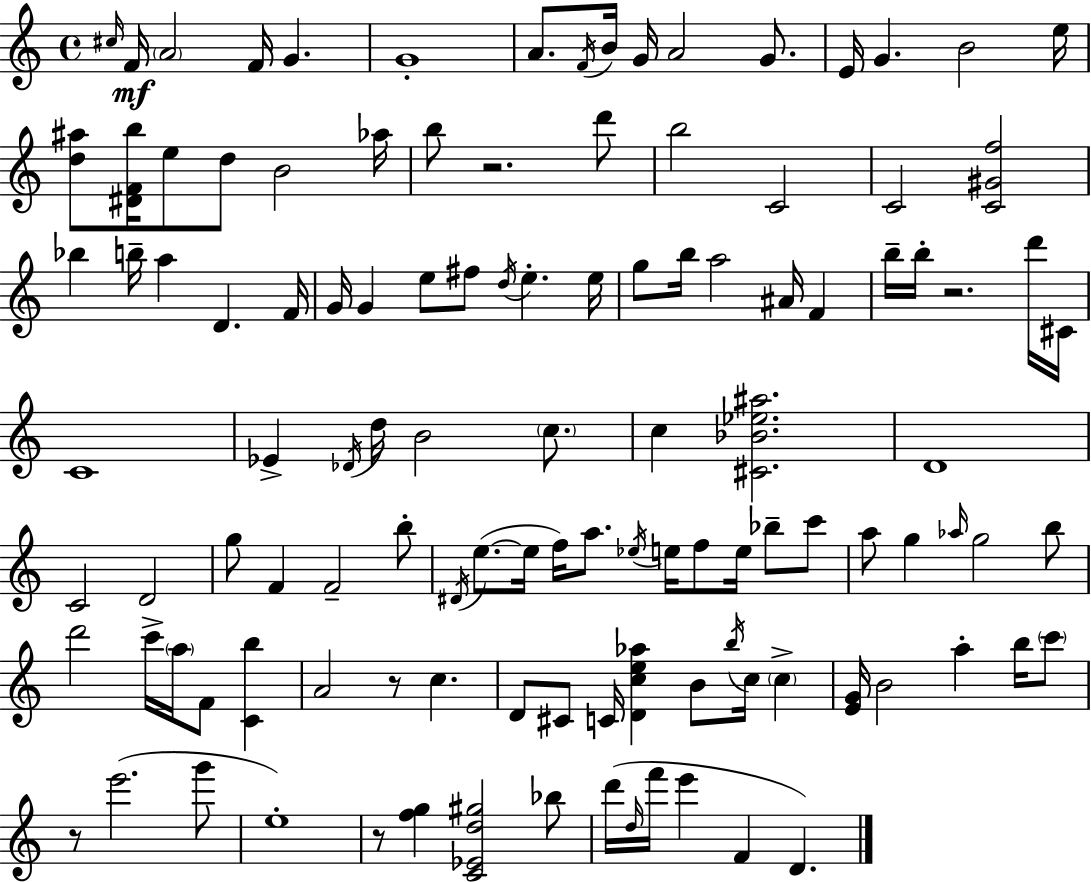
{C#5/s} F4/s A4/h F4/s G4/q. G4/w A4/e. {F4/s} B4/s G4/s A4/h G4/e. E4/s G4/q. B4/h E5/s [D5,A#5]/e [D#4,F4,B5]/s E5/e D5/e B4/h Ab5/s B5/e R/h. D6/e B5/h C4/h C4/h [C4,G#4,F5]/h Bb5/q B5/s A5/q D4/q. F4/s G4/s G4/q E5/e F#5/e {D5/s} E5/q. E5/s G5/e B5/s A5/h A#4/s F4/q B5/s B5/s R/h. D6/s C#4/s C4/w Eb4/q {Db4/s} D5/s B4/h C5/e. C5/q [C#4,Bb4,Eb5,A#5]/h. D4/w C4/h D4/h G5/e F4/q F4/h B5/e {D#4/s} E5/e. E5/s F5/s A5/e. {Eb5/s} E5/s F5/e E5/s Bb5/e C6/e A5/e G5/q {Ab5/s} G5/h B5/e D6/h C6/s A5/s F4/e [C4,B5]/q A4/h R/e C5/q. D4/e C#4/e C4/s [D4,C5,E5,Ab5]/q B4/e {B5/s} C5/s C5/q [E4,G4]/s B4/h A5/q B5/s C6/e R/e E6/h. G6/e E5/w R/e [F5,G5]/q [C4,Eb4,D5,G#5]/h Bb5/e D6/s {D5/s} F6/s E6/q F4/q D4/q.